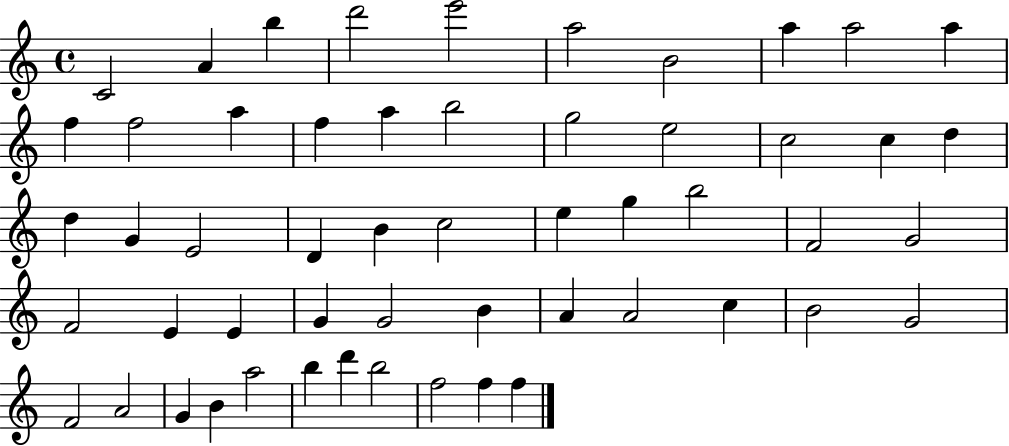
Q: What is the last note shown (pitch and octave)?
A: F5